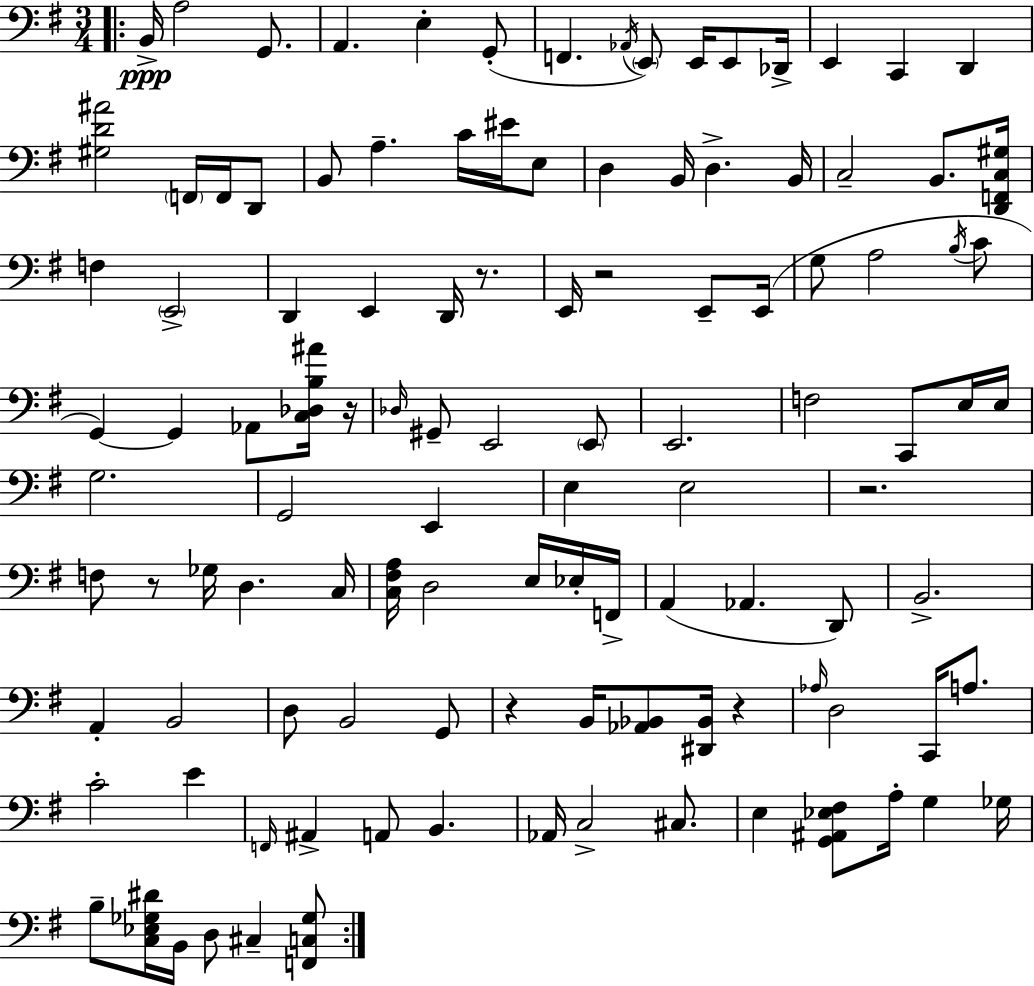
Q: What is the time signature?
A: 3/4